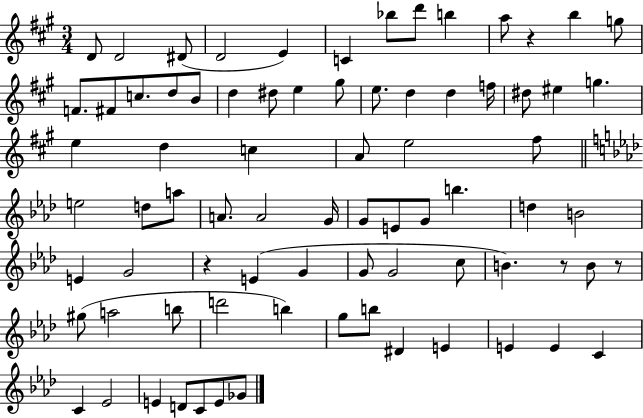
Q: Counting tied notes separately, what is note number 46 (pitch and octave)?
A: B4